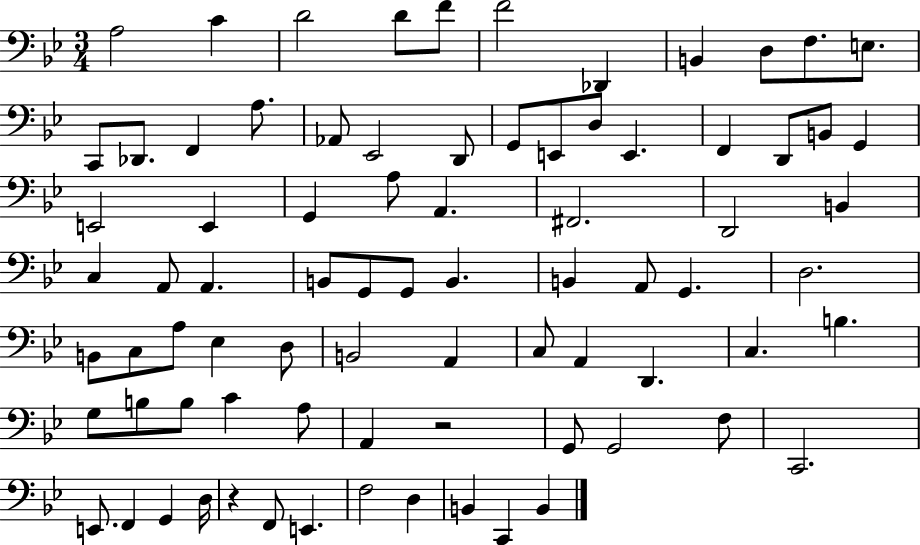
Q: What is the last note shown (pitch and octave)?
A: B2